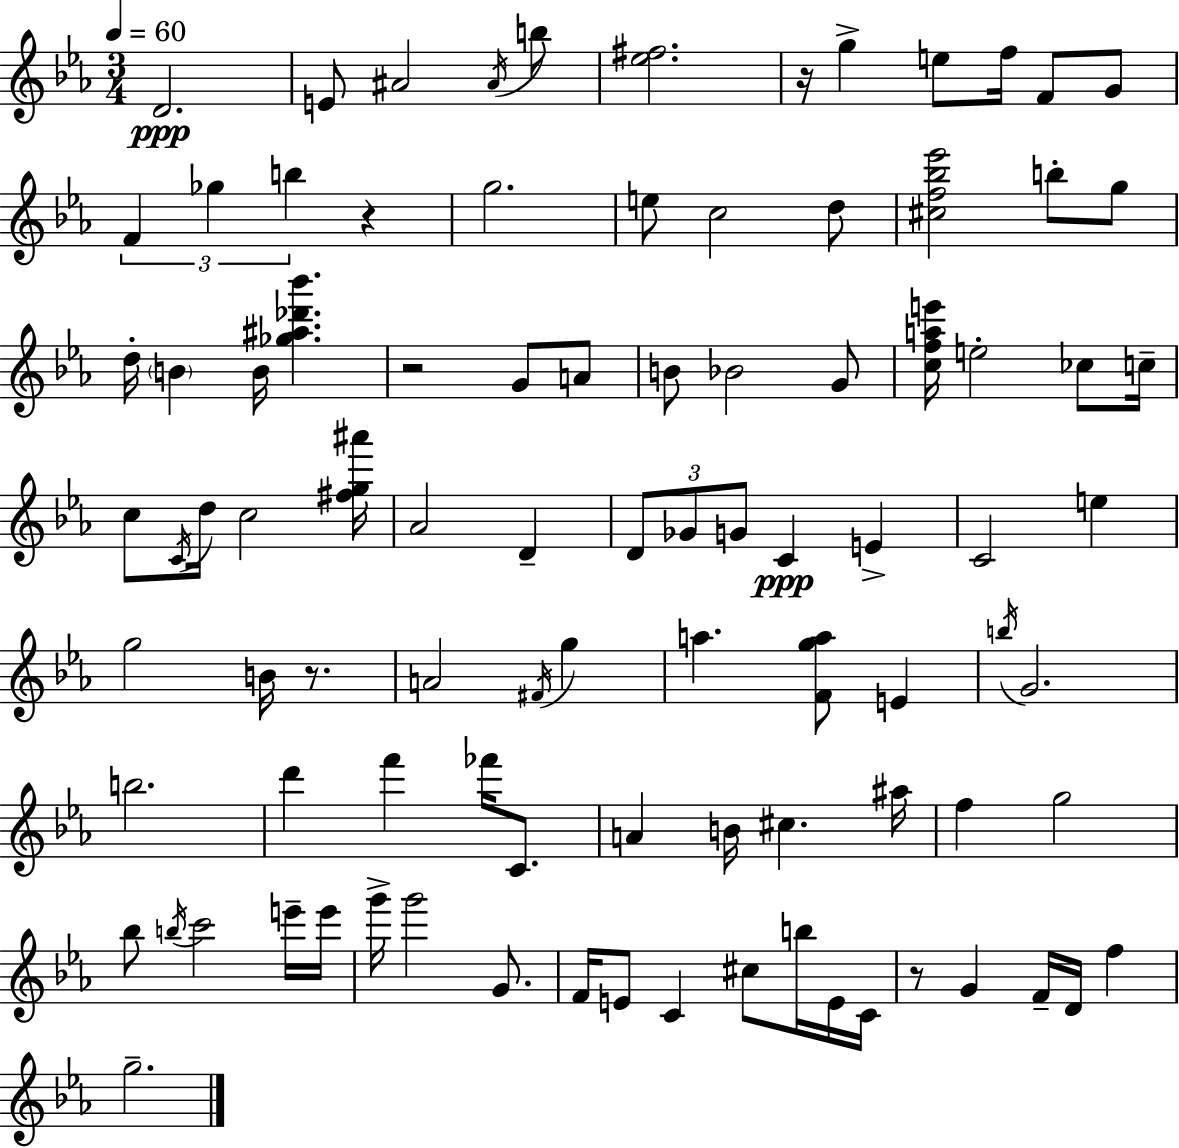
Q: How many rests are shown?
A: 5